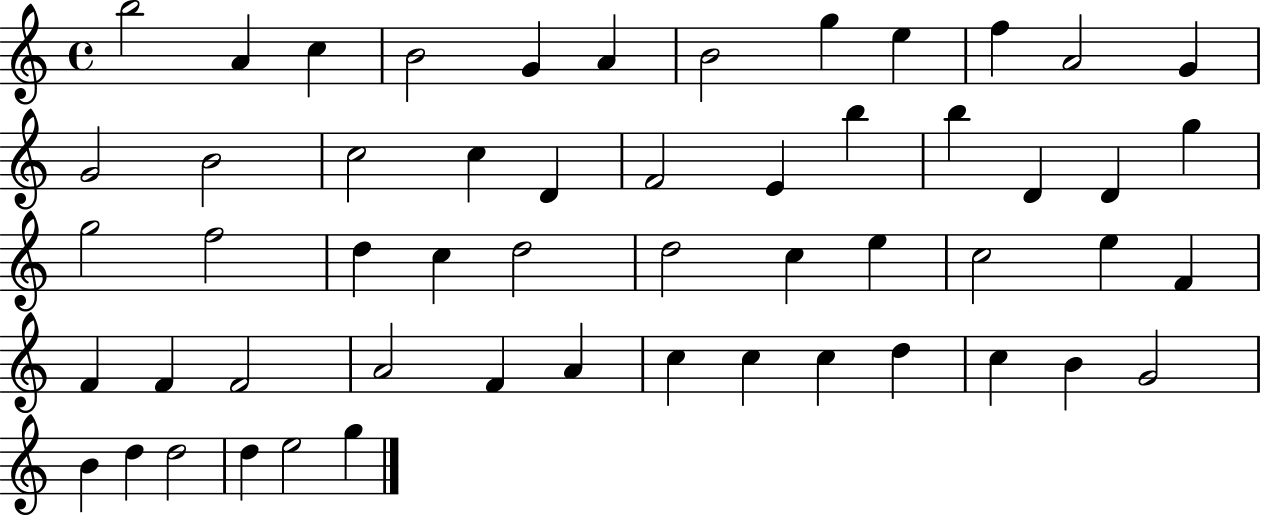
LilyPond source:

{
  \clef treble
  \time 4/4
  \defaultTimeSignature
  \key c \major
  b''2 a'4 c''4 | b'2 g'4 a'4 | b'2 g''4 e''4 | f''4 a'2 g'4 | \break g'2 b'2 | c''2 c''4 d'4 | f'2 e'4 b''4 | b''4 d'4 d'4 g''4 | \break g''2 f''2 | d''4 c''4 d''2 | d''2 c''4 e''4 | c''2 e''4 f'4 | \break f'4 f'4 f'2 | a'2 f'4 a'4 | c''4 c''4 c''4 d''4 | c''4 b'4 g'2 | \break b'4 d''4 d''2 | d''4 e''2 g''4 | \bar "|."
}